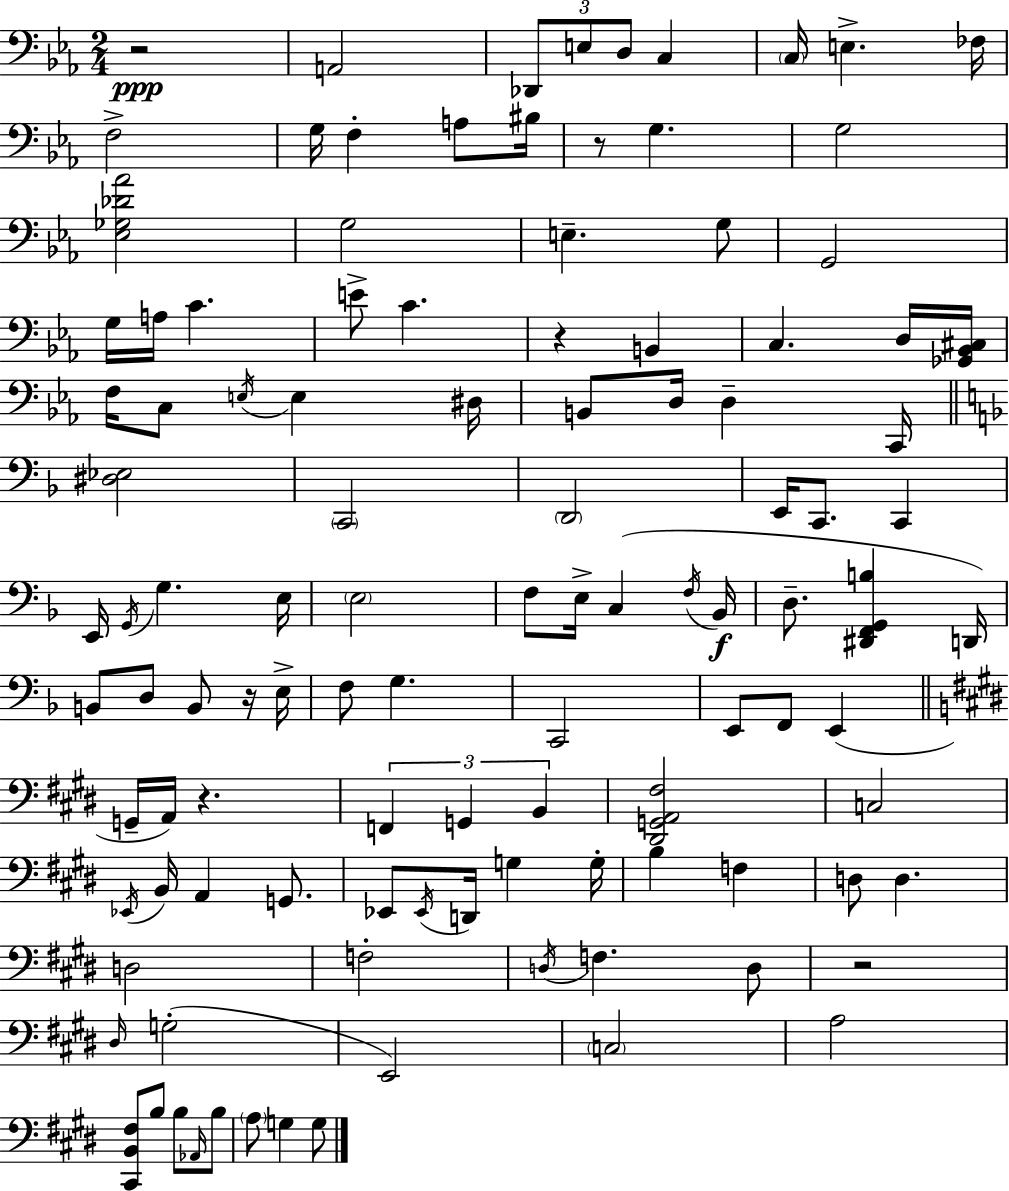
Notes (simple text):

R/h A2/h 3(Db2/e E3/e D3/e) C3/q C3/s E3/q. Fb3/s F3/h G3/s F3/q A3/e B#3/s R/e G3/q. G3/h [Eb3,Gb3,Db4,Ab4]/h G3/h E3/q. G3/e G2/h G3/s A3/s C4/q. E4/e C4/q. R/q B2/q C3/q. D3/s [Gb2,Bb2,C#3]/s F3/s C3/e {E3/s} E3/q D#3/s B2/e D3/s D3/q C2/s [D#3,Eb3]/h C2/h D2/h E2/s C2/e. C2/q E2/s {G2/s} G3/q. E3/s E3/h F3/e E3/s C3/q {F3/s} Bb2/s D3/e. [D#2,F2,G2,B3]/q D2/s B2/e D3/e B2/e R/s E3/s F3/e G3/q. C2/h E2/e F2/e E2/q G2/s A2/s R/q. 3(F2/q G2/q B2/q) [D#2,G2,A2,F#3]/h C3/h {Eb2/s} B2/s A2/q G2/e. Eb2/e {Eb2/s} D2/s G3/q G3/s B3/q F3/q D3/e D3/q. D3/h F3/h {D3/s} F3/q. D3/e R/h {D#3/s} G3/h E2/h C3/h A3/h [C#2,B2,F#3]/e B3/e B3/e {Ab2/s} B3/e A3/e G3/q G3/e